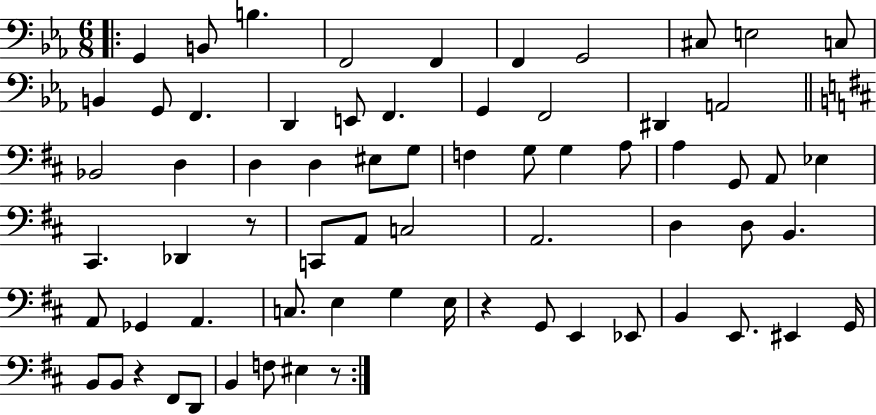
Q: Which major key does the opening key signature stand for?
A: Eb major